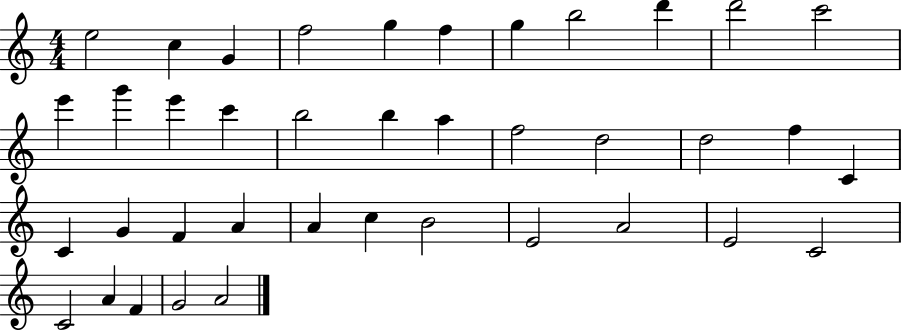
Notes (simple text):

E5/h C5/q G4/q F5/h G5/q F5/q G5/q B5/h D6/q D6/h C6/h E6/q G6/q E6/q C6/q B5/h B5/q A5/q F5/h D5/h D5/h F5/q C4/q C4/q G4/q F4/q A4/q A4/q C5/q B4/h E4/h A4/h E4/h C4/h C4/h A4/q F4/q G4/h A4/h